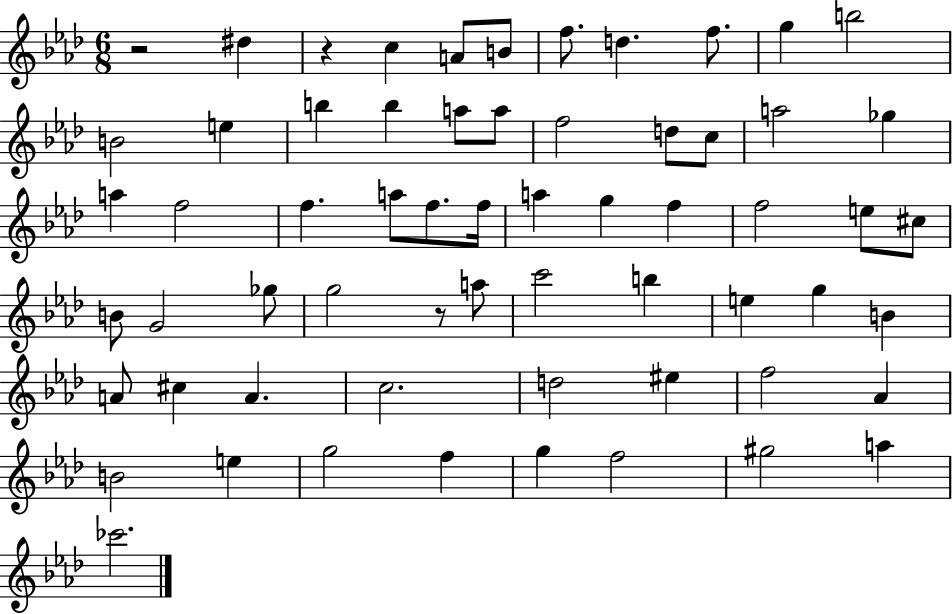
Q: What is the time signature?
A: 6/8